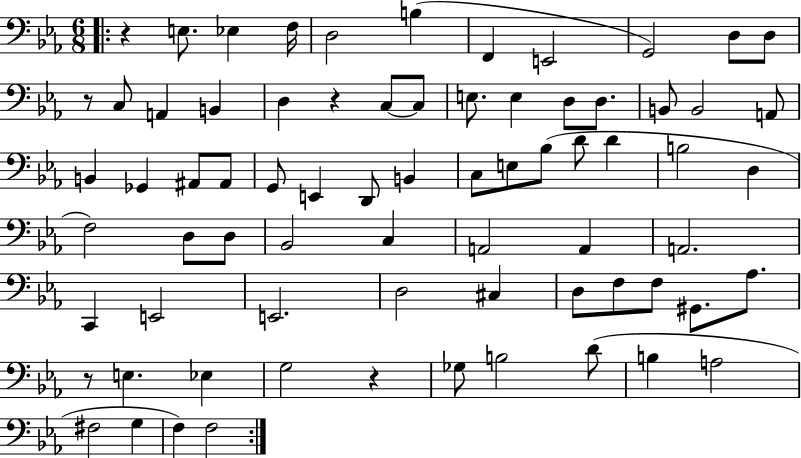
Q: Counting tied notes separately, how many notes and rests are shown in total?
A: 73